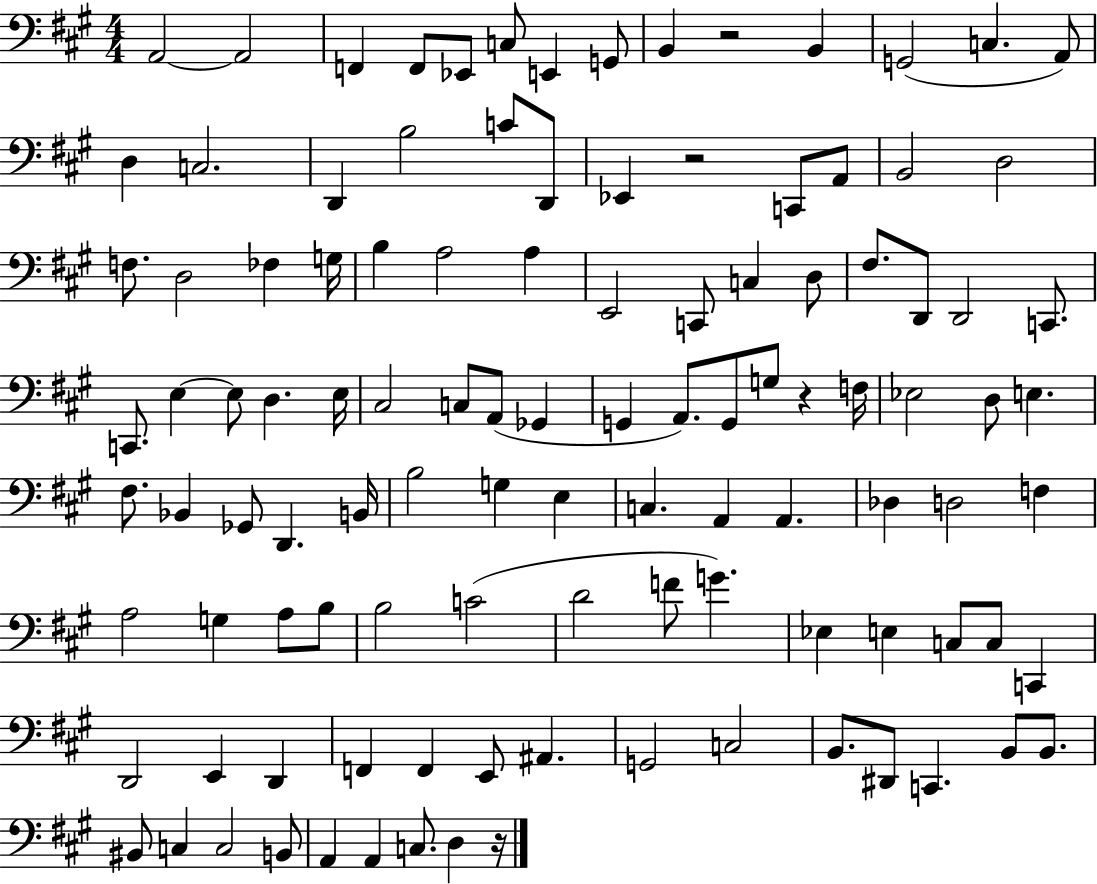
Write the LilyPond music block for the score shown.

{
  \clef bass
  \numericTimeSignature
  \time 4/4
  \key a \major
  a,2~ a,2 | f,4 f,8 ees,8 c8 e,4 g,8 | b,4 r2 b,4 | g,2( c4. a,8) | \break d4 c2. | d,4 b2 c'8 d,8 | ees,4 r2 c,8 a,8 | b,2 d2 | \break f8. d2 fes4 g16 | b4 a2 a4 | e,2 c,8 c4 d8 | fis8. d,8 d,2 c,8. | \break c,8. e4~ e8 d4. e16 | cis2 c8 a,8( ges,4 | g,4 a,8.) g,8 g8 r4 f16 | ees2 d8 e4. | \break fis8. bes,4 ges,8 d,4. b,16 | b2 g4 e4 | c4. a,4 a,4. | des4 d2 f4 | \break a2 g4 a8 b8 | b2 c'2( | d'2 f'8 g'4.) | ees4 e4 c8 c8 c,4 | \break d,2 e,4 d,4 | f,4 f,4 e,8 ais,4. | g,2 c2 | b,8. dis,8 c,4. b,8 b,8. | \break bis,8 c4 c2 b,8 | a,4 a,4 c8. d4 r16 | \bar "|."
}